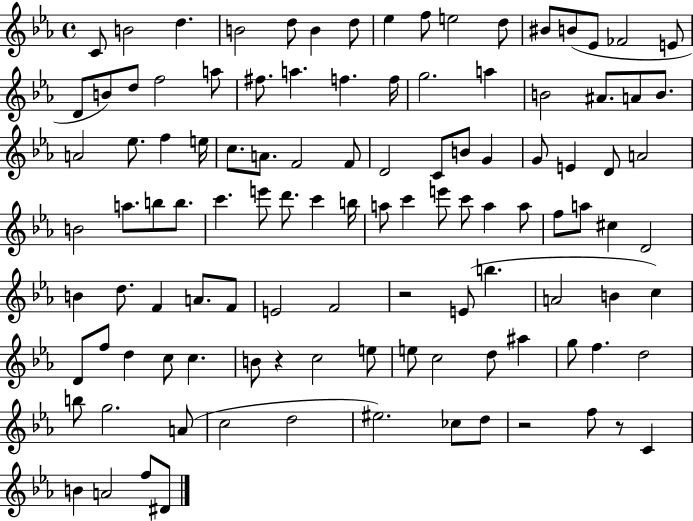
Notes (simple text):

C4/e B4/h D5/q. B4/h D5/e B4/q D5/e Eb5/q F5/e E5/h D5/e B#4/e B4/e Eb4/e Fb4/h E4/e D4/e B4/e D5/e F5/h A5/e F#5/e. A5/q. F5/q. F5/s G5/h. A5/q B4/h A#4/e. A4/e B4/e. A4/h Eb5/e. F5/q E5/s C5/e. A4/e. F4/h F4/e D4/h C4/e B4/e G4/q G4/e E4/q D4/e A4/h B4/h A5/e. B5/e B5/e. C6/q. E6/e D6/e. C6/q B5/s A5/e C6/q E6/e C6/e A5/q A5/e F5/e A5/e C#5/q D4/h B4/q D5/e. F4/q A4/e. F4/e E4/h F4/h R/h E4/e B5/q. A4/h B4/q C5/q D4/e F5/e D5/q C5/e C5/q. B4/e R/q C5/h E5/e E5/e C5/h D5/e A#5/q G5/e F5/q. D5/h B5/e G5/h. A4/e C5/h D5/h E#5/h. Cb5/e D5/e R/h F5/e R/e C4/q B4/q A4/h F5/e D#4/e